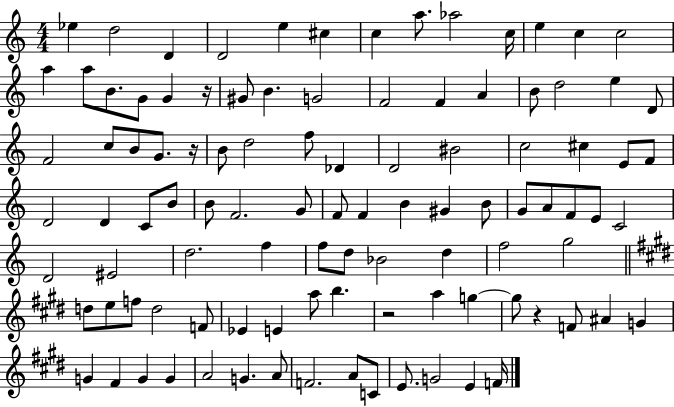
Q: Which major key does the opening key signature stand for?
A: C major